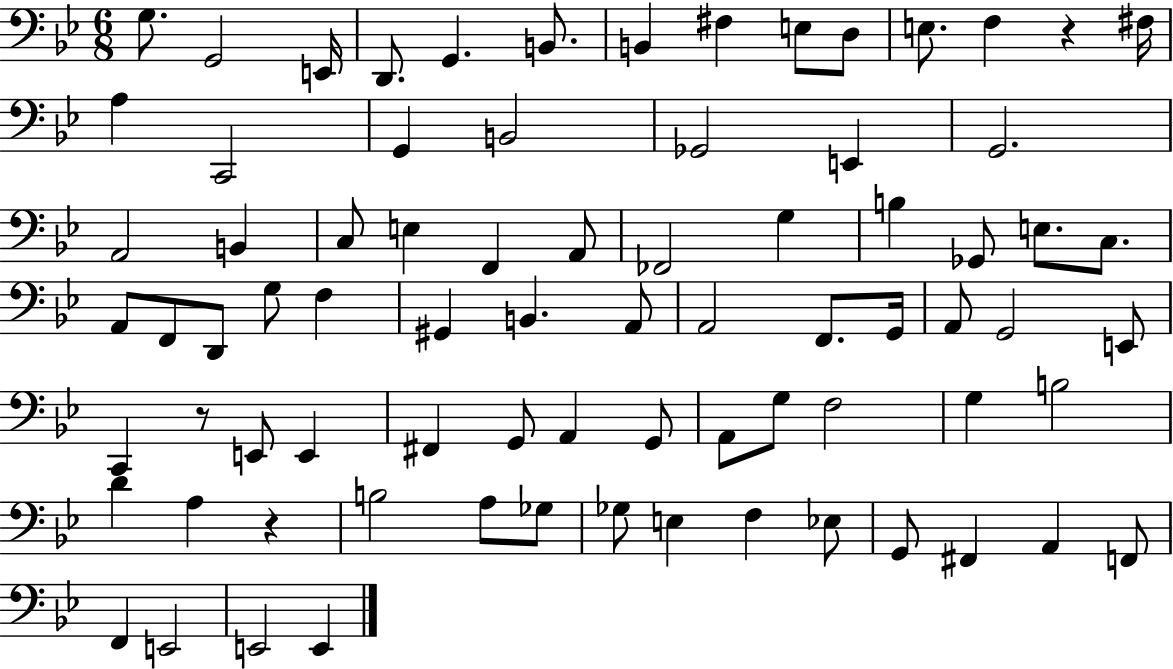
{
  \clef bass
  \numericTimeSignature
  \time 6/8
  \key bes \major
  g8. g,2 e,16 | d,8. g,4. b,8. | b,4 fis4 e8 d8 | e8. f4 r4 fis16 | \break a4 c,2 | g,4 b,2 | ges,2 e,4 | g,2. | \break a,2 b,4 | c8 e4 f,4 a,8 | fes,2 g4 | b4 ges,8 e8. c8. | \break a,8 f,8 d,8 g8 f4 | gis,4 b,4. a,8 | a,2 f,8. g,16 | a,8 g,2 e,8 | \break c,4 r8 e,8 e,4 | fis,4 g,8 a,4 g,8 | a,8 g8 f2 | g4 b2 | \break d'4 a4 r4 | b2 a8 ges8 | ges8 e4 f4 ees8 | g,8 fis,4 a,4 f,8 | \break f,4 e,2 | e,2 e,4 | \bar "|."
}